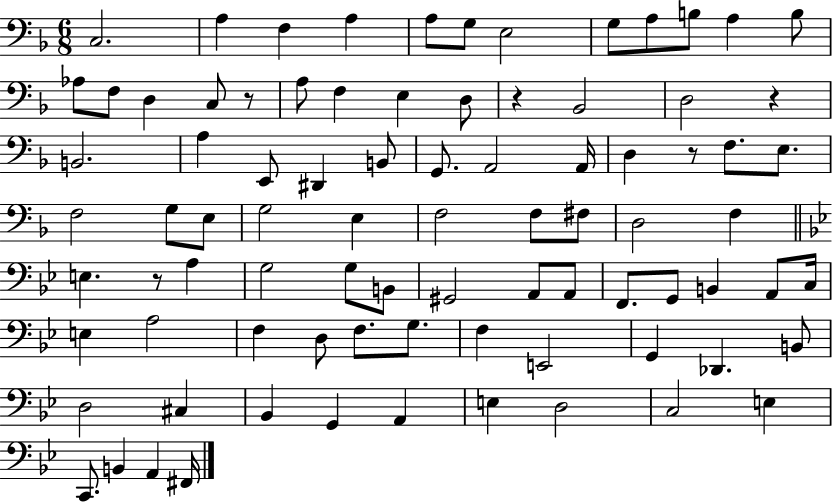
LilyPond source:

{
  \clef bass
  \numericTimeSignature
  \time 6/8
  \key f \major
  c2. | a4 f4 a4 | a8 g8 e2 | g8 a8 b8 a4 b8 | \break aes8 f8 d4 c8 r8 | a8 f4 e4 d8 | r4 bes,2 | d2 r4 | \break b,2. | a4 e,8 dis,4 b,8 | g,8. a,2 a,16 | d4 r8 f8. e8. | \break f2 g8 e8 | g2 e4 | f2 f8 fis8 | d2 f4 | \break \bar "||" \break \key bes \major e4. r8 a4 | g2 g8 b,8 | gis,2 a,8 a,8 | f,8. g,8 b,4 a,8 c16 | \break e4 a2 | f4 d8 f8. g8. | f4 e,2 | g,4 des,4. b,8 | \break d2 cis4 | bes,4 g,4 a,4 | e4 d2 | c2 e4 | \break c,8. b,4 a,4 fis,16 | \bar "|."
}